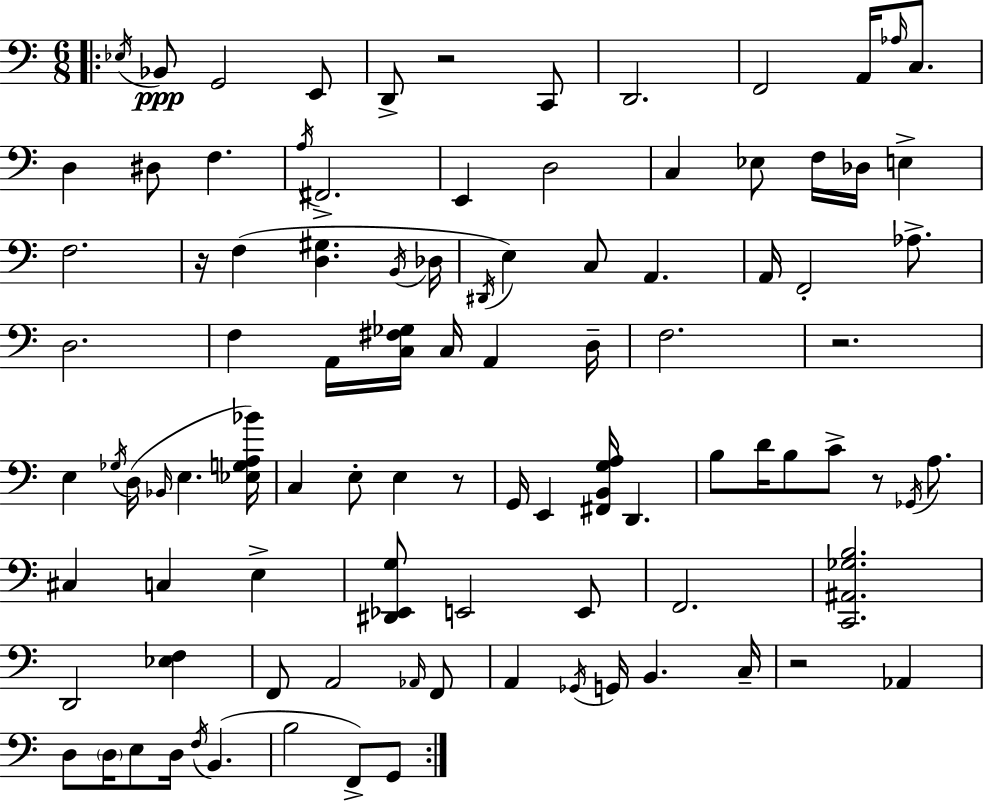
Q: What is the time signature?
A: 6/8